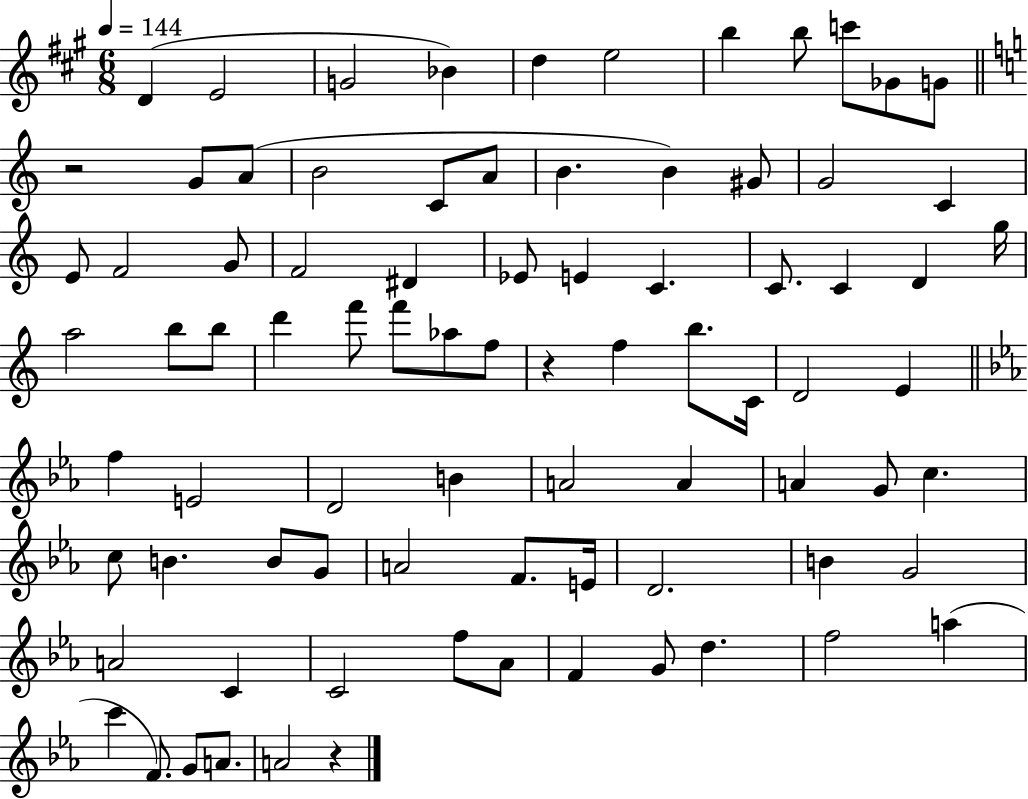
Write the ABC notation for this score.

X:1
T:
M:6/8
L:1/8
Q:1/4=144
K:A
(D2 E4 | =G4 _B2) | d2 e4 | b2 b =c' _G =G ||
K:C
z4 G (A | B4 C A | B3 B2) ^G | G4 C2 |
E F4 G | F4 ^D2 | _E =E2 C3 | C3/2 C2 D2 g/2 |
a4 b b | d'2 f' f' _a f | z2 f2 b3/2 C/2 | D4 E2 ||
K:Eb
f2 =E4 | D4 =B2 | =A4 =A2 | =A2 G c3 |
c =B3 =B G | =A4 F3/2 =E/2 | D6 | =B2 G4 |
=A4 C2 | C4 f A | F2 G d3 | f4 (=a2 |
c'2 F3/2) G =A3/2 | =A4 z2 |]